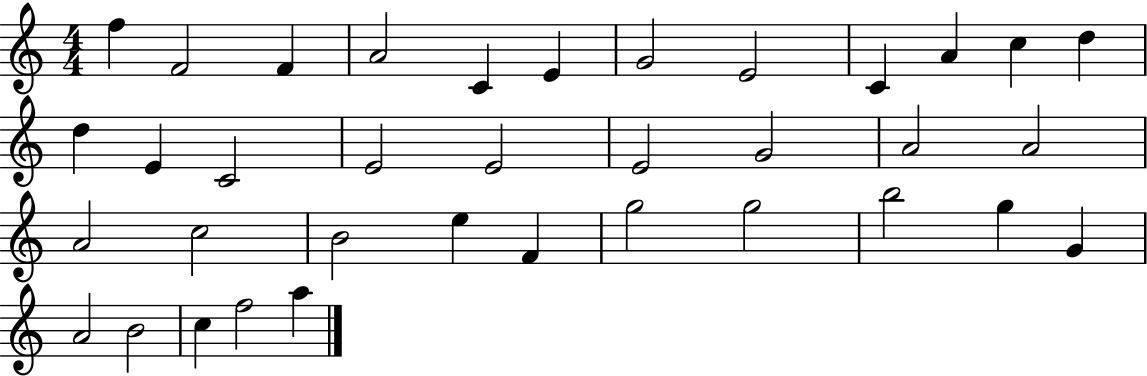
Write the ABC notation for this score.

X:1
T:
M:4/4
L:1/8
K:C
f2 F4 F2 | A4 C2 E2 | G4 E4 | C2 A2 c2 d2 |
d2 E2 C4 | E4 E4 | E4 G4 | A4 A4 |
A4 c4 | B4 e2 F2 | g4 g4 | b4 g2 G2 |
A4 B4 | c2 f4 a2 |]